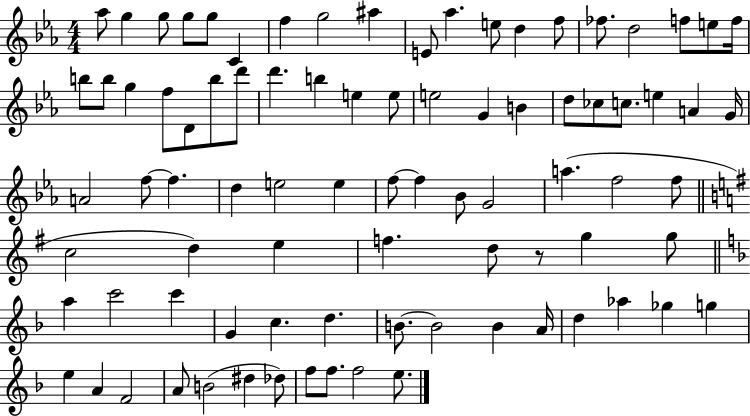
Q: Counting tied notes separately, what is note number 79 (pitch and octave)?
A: D#5